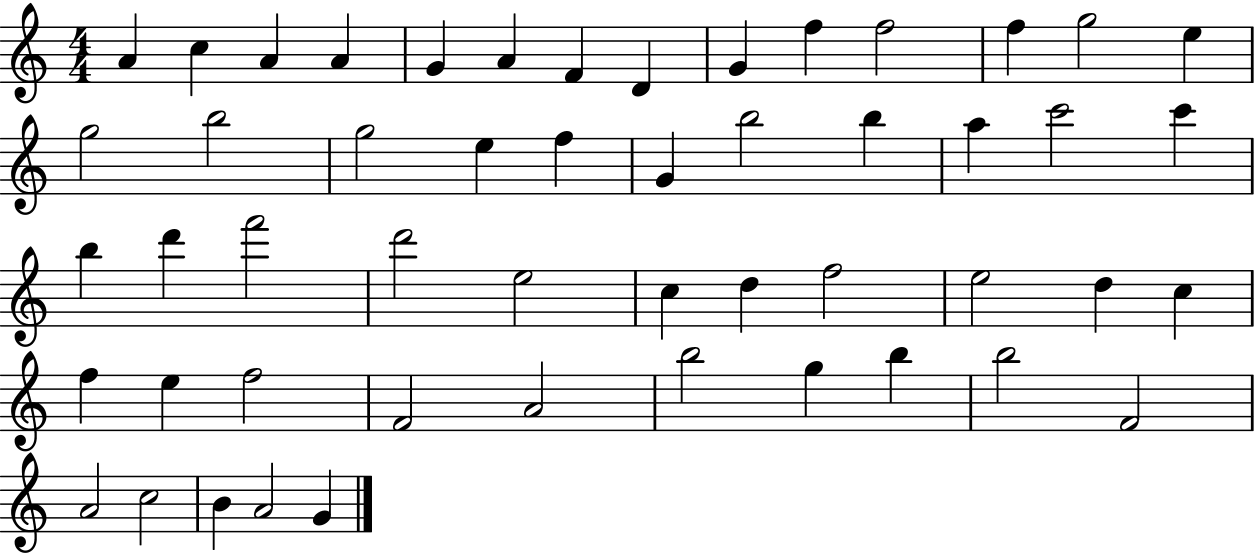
X:1
T:
M:4/4
L:1/8
K:C
A2 c2 A2 A2 | G2 A2 F2 D2 | G2 f2 f4 | f2 g4 e2 |
g4 b4 | g4 e2 f2 | G2 b4 b2 | a2 c'4 c'2 |
b2 d'2 f'4 | d'4 e4 | c2 d2 f4 | e4 d2 c2 |
f2 e2 f4 | F4 A4 | b4 g2 b2 | b4 F4 |
A4 c4 | B2 A4 G2 |]